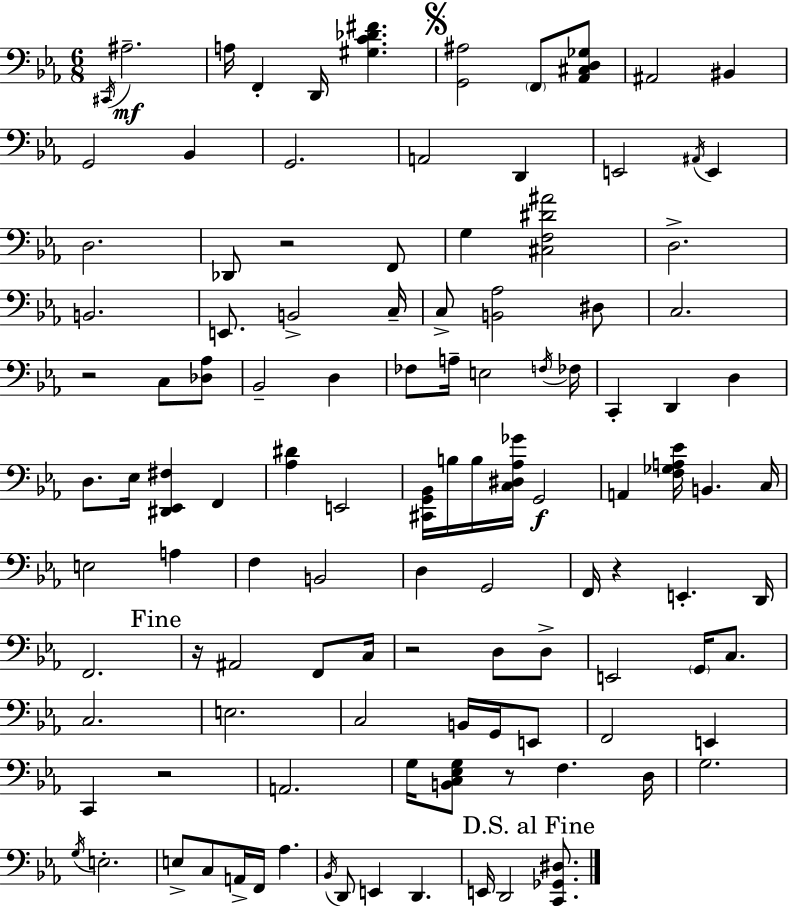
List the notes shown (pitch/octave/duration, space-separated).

{C#2/s} A#3/h. A3/s F2/q D2/s [G#3,C4,Db4,F#4]/q. [G2,A#3]/h F2/e [Ab2,C#3,D3,Gb3]/e A#2/h B#2/q G2/h Bb2/q G2/h. A2/h D2/q E2/h {A#2/s} E2/q D3/h. Db2/e R/h F2/e G3/q [C#3,F3,D#4,A#4]/h D3/h. B2/h. E2/e. B2/h C3/s C3/e [B2,Ab3]/h D#3/e C3/h. R/h C3/e [Db3,Ab3]/e Bb2/h D3/q Fb3/e A3/s E3/h {F3/s} Fb3/s C2/q D2/q D3/q D3/e. Eb3/s [D#2,Eb2,F#3]/q F2/q [Ab3,D#4]/q E2/h [C#2,G2,Bb2]/s B3/s B3/s [C3,D#3,Ab3,Gb4]/s G2/h A2/q [F3,Gb3,A3,Eb4]/s B2/q. C3/s E3/h A3/q F3/q B2/h D3/q G2/h F2/s R/q E2/q. D2/s F2/h. R/s A#2/h F2/e C3/s R/h D3/e D3/e E2/h G2/s C3/e. C3/h. E3/h. C3/h B2/s G2/s E2/e F2/h E2/q C2/q R/h A2/h. G3/s [B2,C3,Eb3,G3]/e R/e F3/q. D3/s G3/h. {G3/s} E3/h. E3/e C3/e A2/s F2/s Ab3/q. {Bb2/s} D2/e E2/q D2/q. E2/s D2/h [C2,Gb2,D#3]/e.